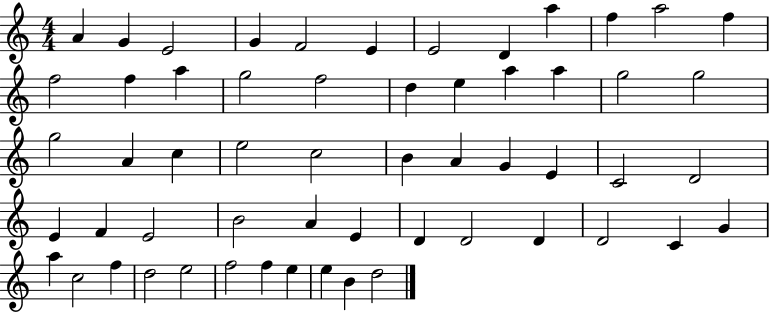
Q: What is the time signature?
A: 4/4